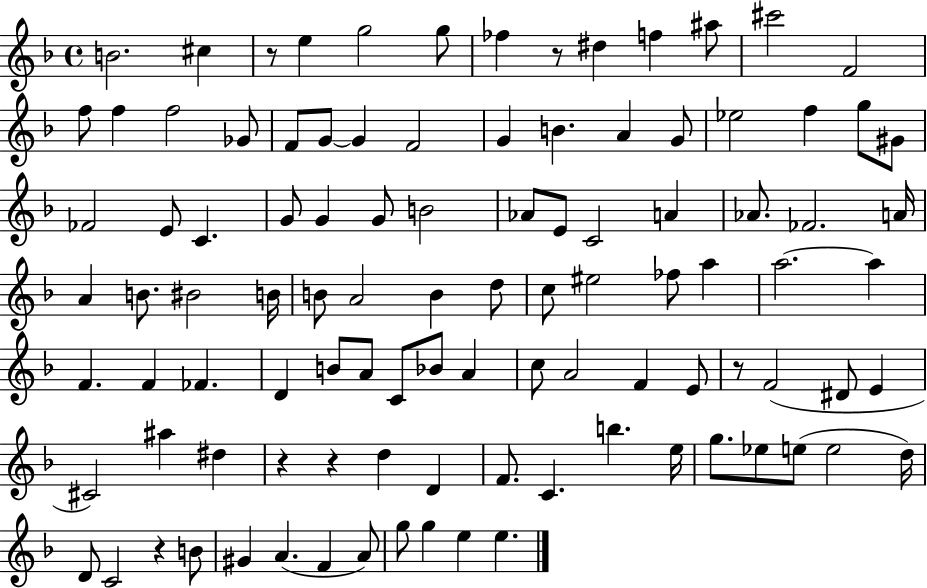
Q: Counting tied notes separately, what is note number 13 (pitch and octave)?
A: F5